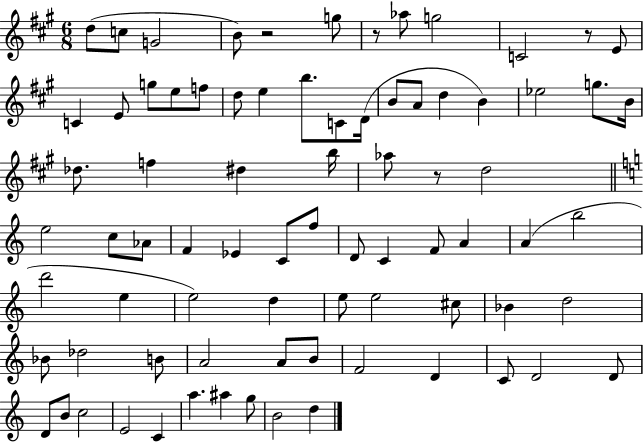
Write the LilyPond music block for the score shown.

{
  \clef treble
  \numericTimeSignature
  \time 6/8
  \key a \major
  d''8( c''8 g'2 | b'8) r2 g''8 | r8 aes''8 g''2 | c'2 r8 e'8 | \break c'4 e'8 g''8 e''8 f''8 | d''8 e''4 b''8. c'8 d'16( | b'8 a'8 d''4 b'4) | ees''2 g''8. b'16 | \break des''8. f''4 dis''4 b''16 | aes''8 r8 d''2 | \bar "||" \break \key c \major e''2 c''8 aes'8 | f'4 ees'4 c'8 f''8 | d'8 c'4 f'8 a'4 | a'4( b''2 | \break d'''2 e''4 | e''2) d''4 | e''8 e''2 cis''8 | bes'4 d''2 | \break bes'8 des''2 b'8 | a'2 a'8 b'8 | f'2 d'4 | c'8 d'2 d'8 | \break d'8 b'8 c''2 | e'2 c'4 | a''4. ais''4 g''8 | b'2 d''4 | \break \bar "|."
}